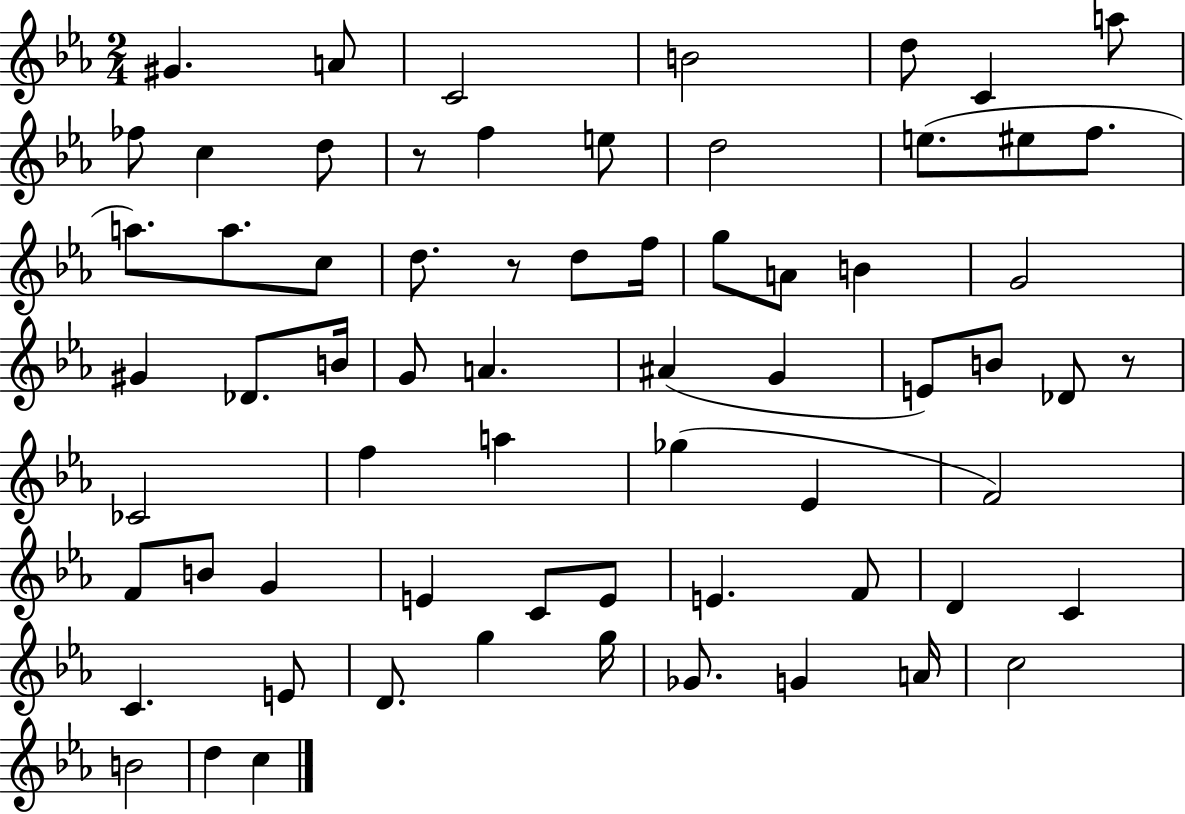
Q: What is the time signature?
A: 2/4